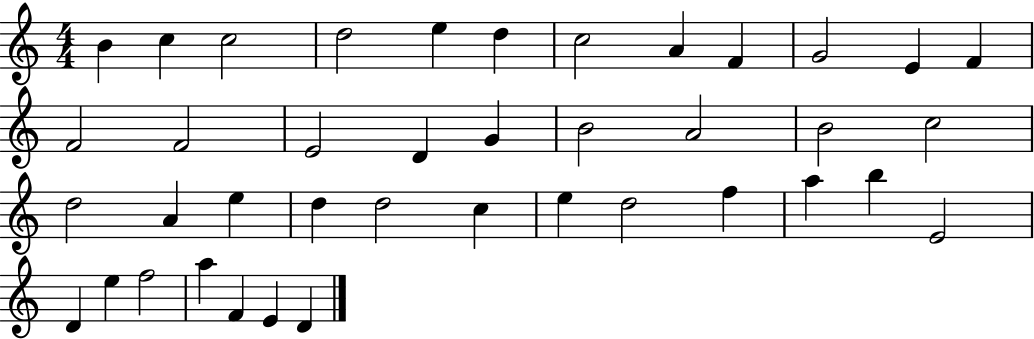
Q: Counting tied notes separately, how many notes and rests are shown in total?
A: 40